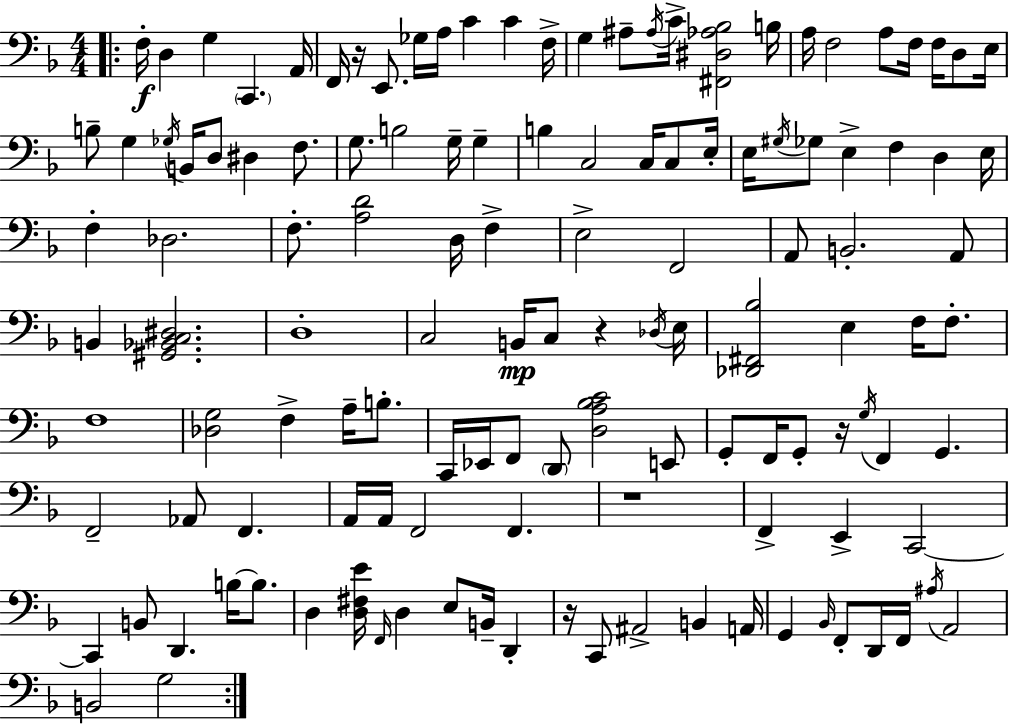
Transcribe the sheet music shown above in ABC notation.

X:1
T:
M:4/4
L:1/8
K:Dm clef=bass
|: !f!.F,/2 D,2 G,2 C,,3 A,,/2 | F,,/2 z/2 E,,3/2 _G,/2 A,/2 C2 C2 !accent!F,/2 | G,2 !tenuto!^A, {/^A,/2} !accent!C/2 [^F,,^D,_A,B,]4 =B,/2 | A,/2 F,4 A, F,/2 F,/2 D, E,/2 |
!tenuto!=B, G,2 {/_G,/2} =B,,/2 D, ^D,2 F,3/2 | G,3/2 =B,4 !tenuto!G,/2 !tenuto!G,2 | =B,2 C,4 C,/2 C, .E,/2 | E,/2 {/^G,/2} _G, !accent!E,2 F,2 D,2 E,/2 |
.F,2 _D,6 | .F,3/2 [A,D]4 D,/2 !accent!F,2 | !accent!E,4 F,,4 | A,, .=B,,6 A,, |
=B,,2 [^G,,_B,,C,^D,]6 | .D,8 | C,4 !mp!=B,,/2 C, z2 {/_D,/2} E,/2 | [_D,,^F,,B,]4 E,2 =F,/2 .=F,3/2 |
F,8 | [_D,G,]4 !accent!F,2 !tenuto!A,/2 .=B,3/2 | C,,/2 _E,,/2 F,, D,, [D,A,B,C]4 =E,, | .G,, F,,/2 .G,, z/2 {/G,/2} F,,2 G,,3 |
!tenuto!F,,4 _A,, F,,3 | A,,/2 A,,/2 F,,4 F,,3 | z8 | !accent!F,,2 !accent!E,,2 C,,4- |
C,,2 =B,, D,,3 =B,/2- =B,3/2 | D,2 [D,^F,E]/2 {=F,,/2} D,2 E, !tenuto!=B,,/2 .D,,2 | z/2 C,, !accent!^A,,4 =B,,2 =A,,/2 | G,,2 {B,,/2} .F,, D,,/2 F,,/2 {/^A,/2} =A,,4 |
=B,,4 G,4 :|